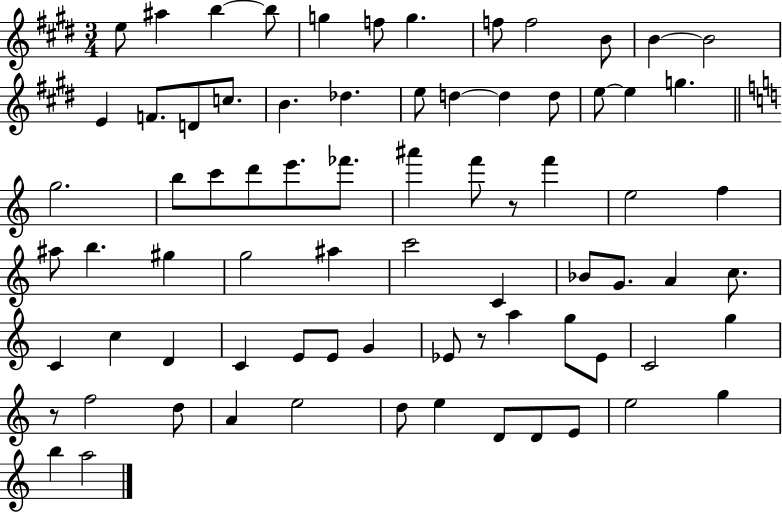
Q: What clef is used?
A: treble